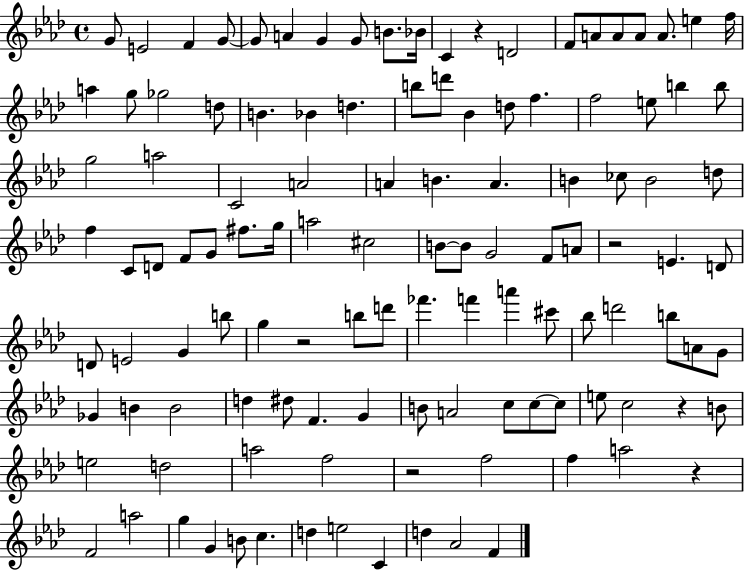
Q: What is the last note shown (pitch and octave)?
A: F4